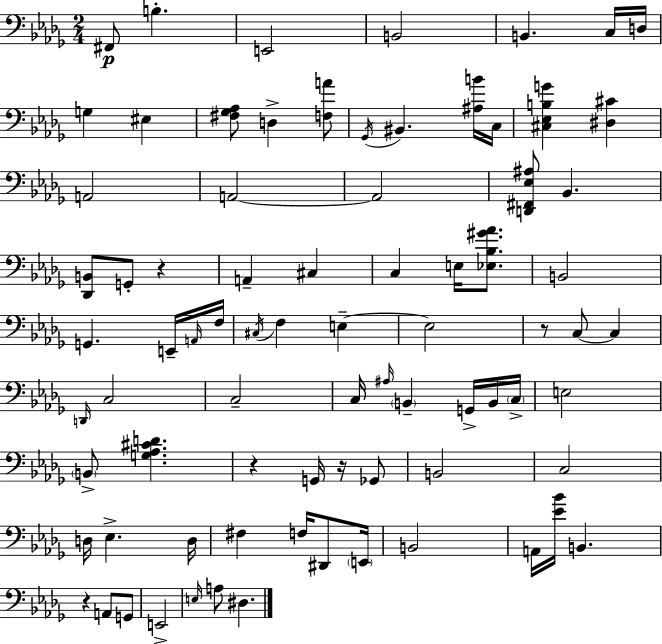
X:1
T:
M:2/4
L:1/8
K:Bbm clef=bass
!p!^F,, .=B,3 | =E,,4 | =B,,4 | =B,,3 C,/2 =D,/2 |
=G,2 ^E,2 | [^F,G,A,] !accent!=D,2 [=F,=A] | {/G,,/2} ^B,,3 [^A,=B]/2 C,/2 | [^C,E,=B,=G]2 [^D,^C]2 |
=A,,4 | =A,,4- | =A,,4 | [=D,,^F,,E,^A,] B,,3 |
[D,,=B,,] .=G,, z2 | !tenuto!=A,,2 ^C,2 | C,2 =E,/2 [_E,B,^GA]3/2 | =B,,4 |
=G,,3 !tenuto!=E,,/2 {=A,,/2} F,/2 | {/^C,/2} F,2 !tenuto!=E,2- | =E,4 | z C,- C,2 |
{=D,,/2} C,4 | !tenuto!C,4 | C,/2 {^A,/2} !tenuto!=B,,2 !accent!=G,,/2 =B,,/2 !accent!C,/2 | =E,4 |
!accent!=B,, [=G,A,^C=D]3 | z2 =G,,/2 z/2 _G,, | =B,,4 | C,4 |
=D,/2 !accent!E,3 =D,/2 | ^F,2 =F,/2 ^D,, =E,,/2 | =B,,4 | =A,,/2 [EB]/2 =B,,3 |
z2 =A,, =G,, | !accent!=E,,4 | {=E,/2} =A, ^D,3 |]